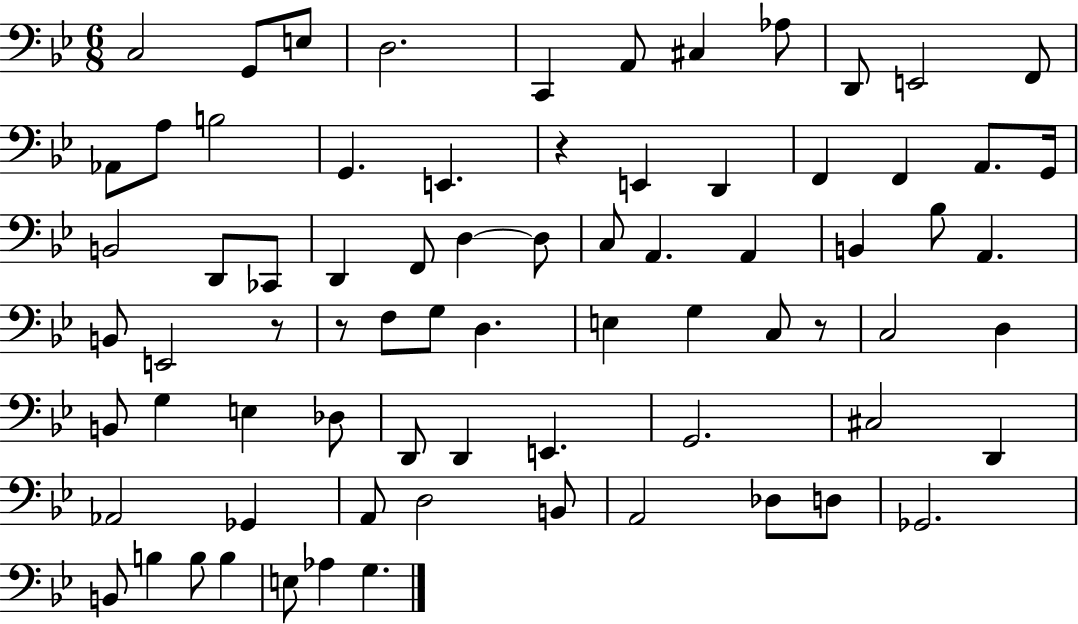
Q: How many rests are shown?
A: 4